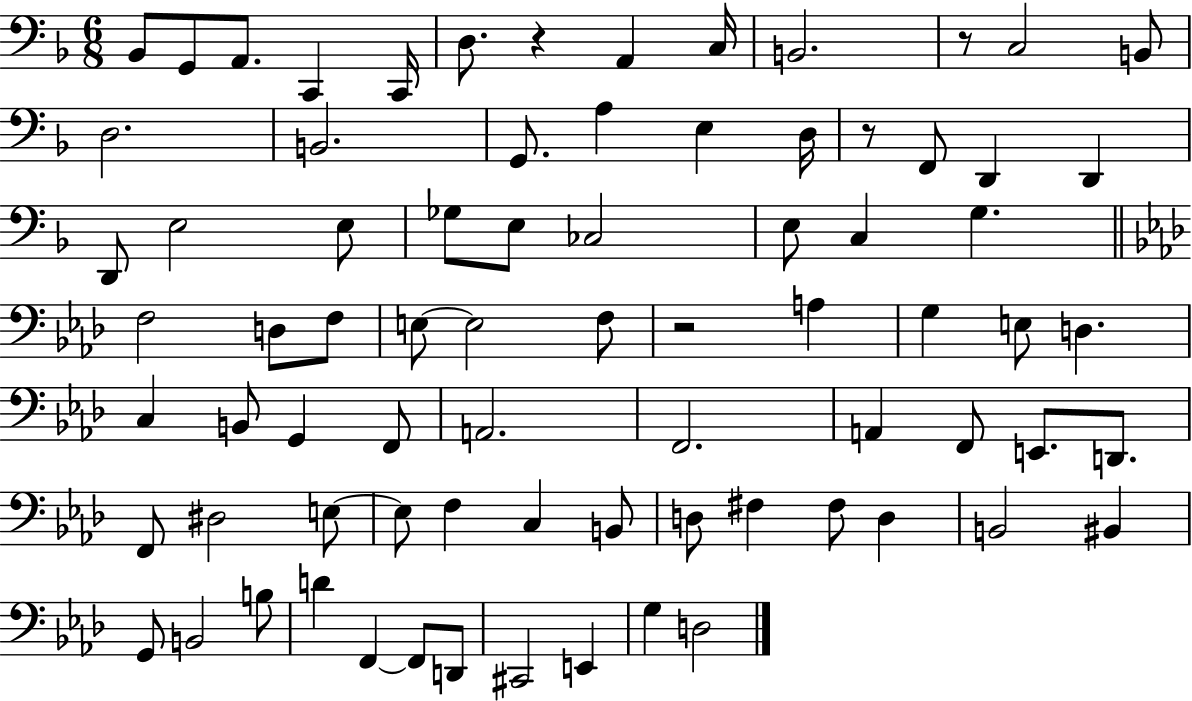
{
  \clef bass
  \numericTimeSignature
  \time 6/8
  \key f \major
  bes,8 g,8 a,8. c,4 c,16 | d8. r4 a,4 c16 | b,2. | r8 c2 b,8 | \break d2. | b,2. | g,8. a4 e4 d16 | r8 f,8 d,4 d,4 | \break d,8 e2 e8 | ges8 e8 ces2 | e8 c4 g4. | \bar "||" \break \key f \minor f2 d8 f8 | e8~ e2 f8 | r2 a4 | g4 e8 d4. | \break c4 b,8 g,4 f,8 | a,2. | f,2. | a,4 f,8 e,8. d,8. | \break f,8 dis2 e8~ | e8 f4 c4 b,8 | d8 fis4 fis8 d4 | b,2 bis,4 | \break g,8 b,2 b8 | d'4 f,4~ f,8 d,8 | cis,2 e,4 | g4 d2 | \break \bar "|."
}